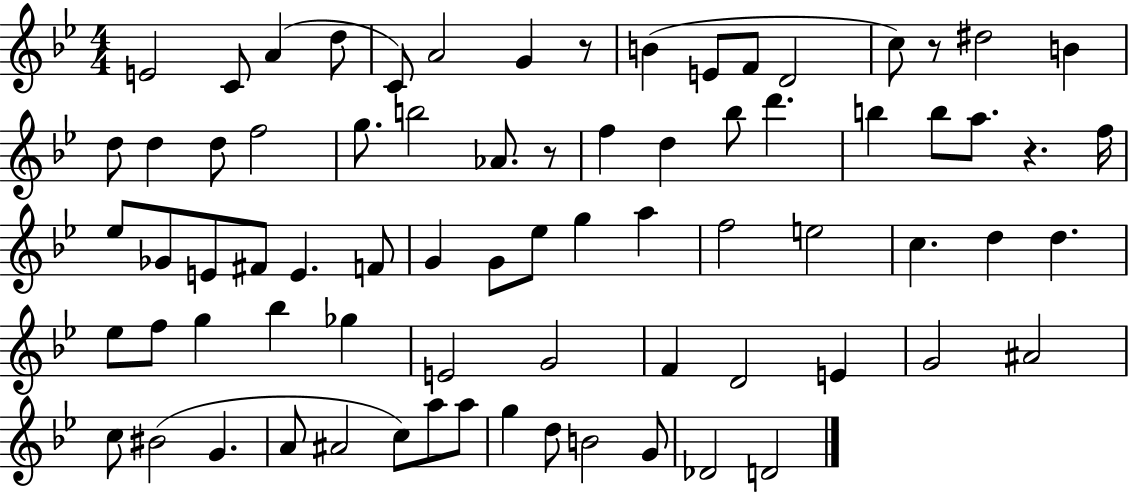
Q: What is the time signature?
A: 4/4